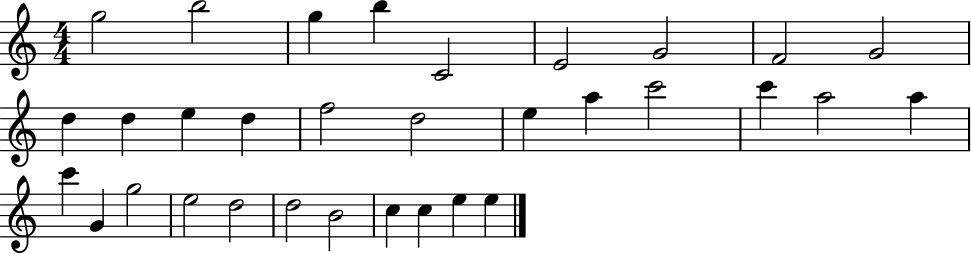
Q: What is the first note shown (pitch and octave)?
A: G5